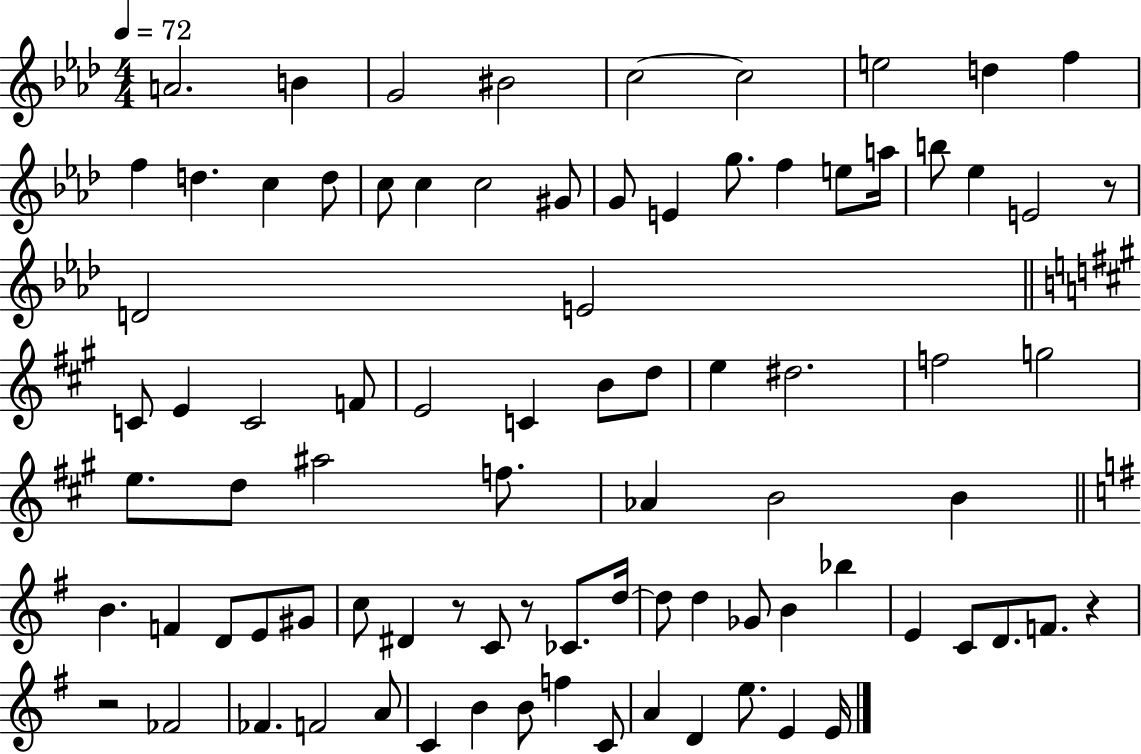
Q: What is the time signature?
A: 4/4